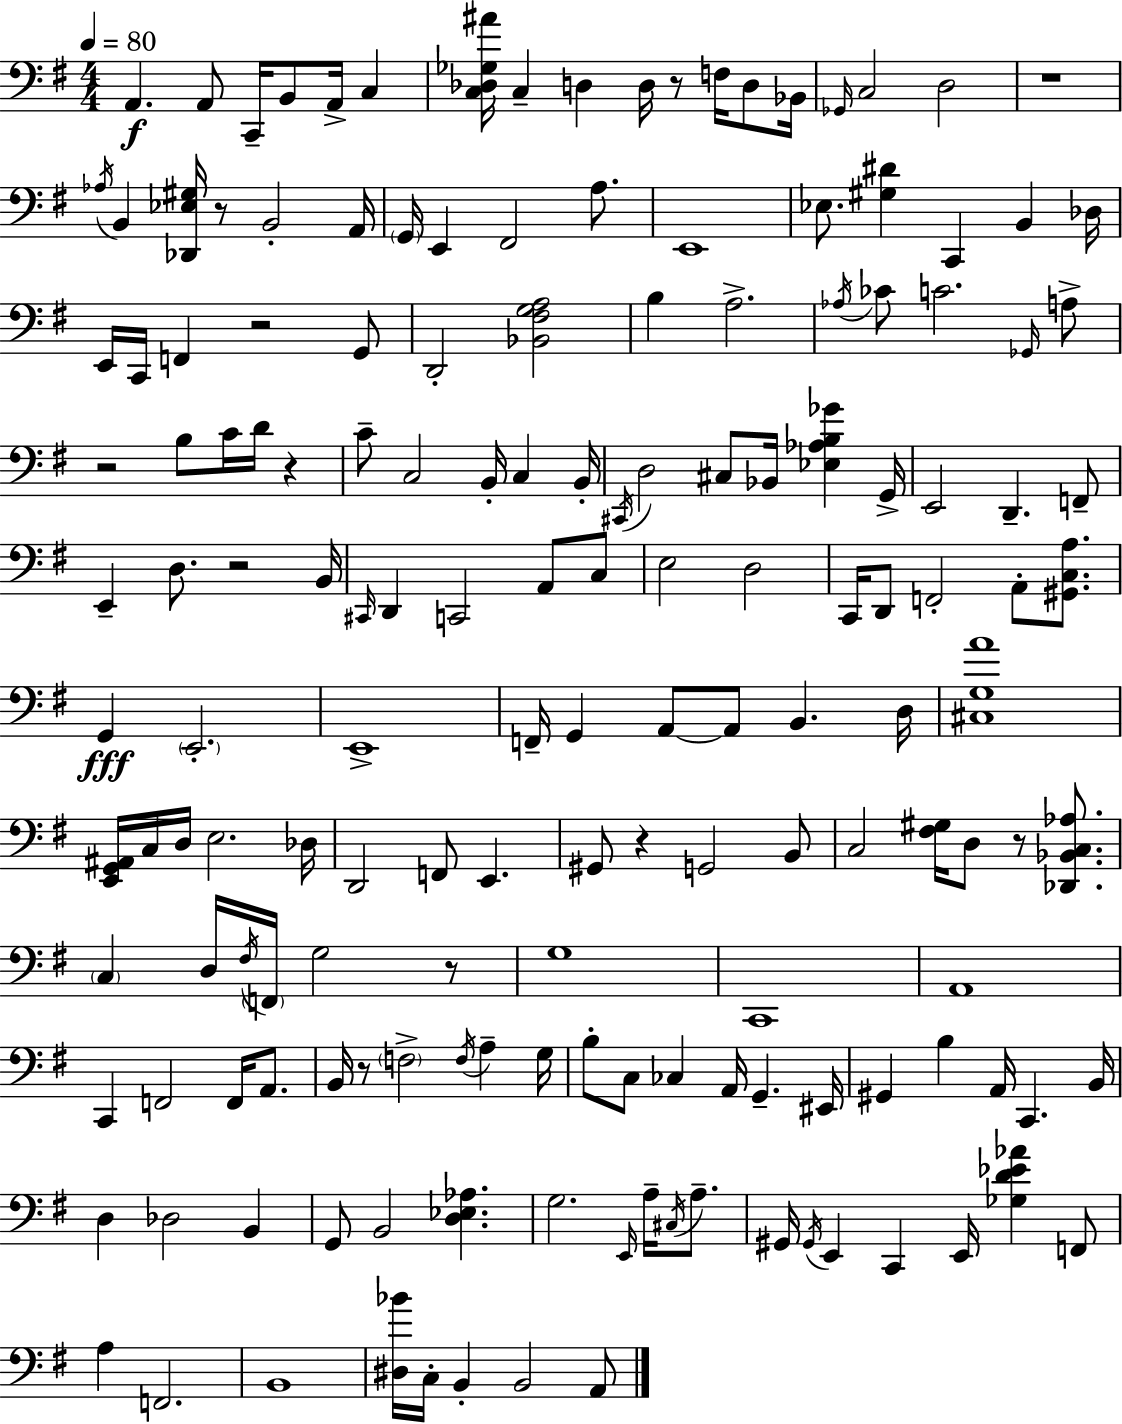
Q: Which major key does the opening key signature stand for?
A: G major